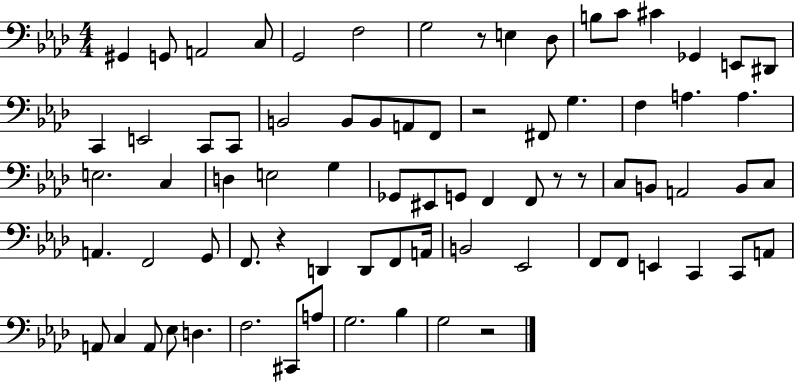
G#2/q G2/e A2/h C3/e G2/h F3/h G3/h R/e E3/q Db3/e B3/e C4/e C#4/q Gb2/q E2/e D#2/e C2/q E2/h C2/e C2/e B2/h B2/e B2/e A2/e F2/e R/h F#2/e G3/q. F3/q A3/q. A3/q. E3/h. C3/q D3/q E3/h G3/q Gb2/e E#2/e G2/e F2/q F2/e R/e R/e C3/e B2/e A2/h B2/e C3/e A2/q. F2/h G2/e F2/e. R/q D2/q D2/e F2/e A2/s B2/h Eb2/h F2/e F2/e E2/q C2/q C2/e A2/e A2/e C3/q A2/e Eb3/e D3/q. F3/h. C#2/e A3/e G3/h. Bb3/q G3/h R/h